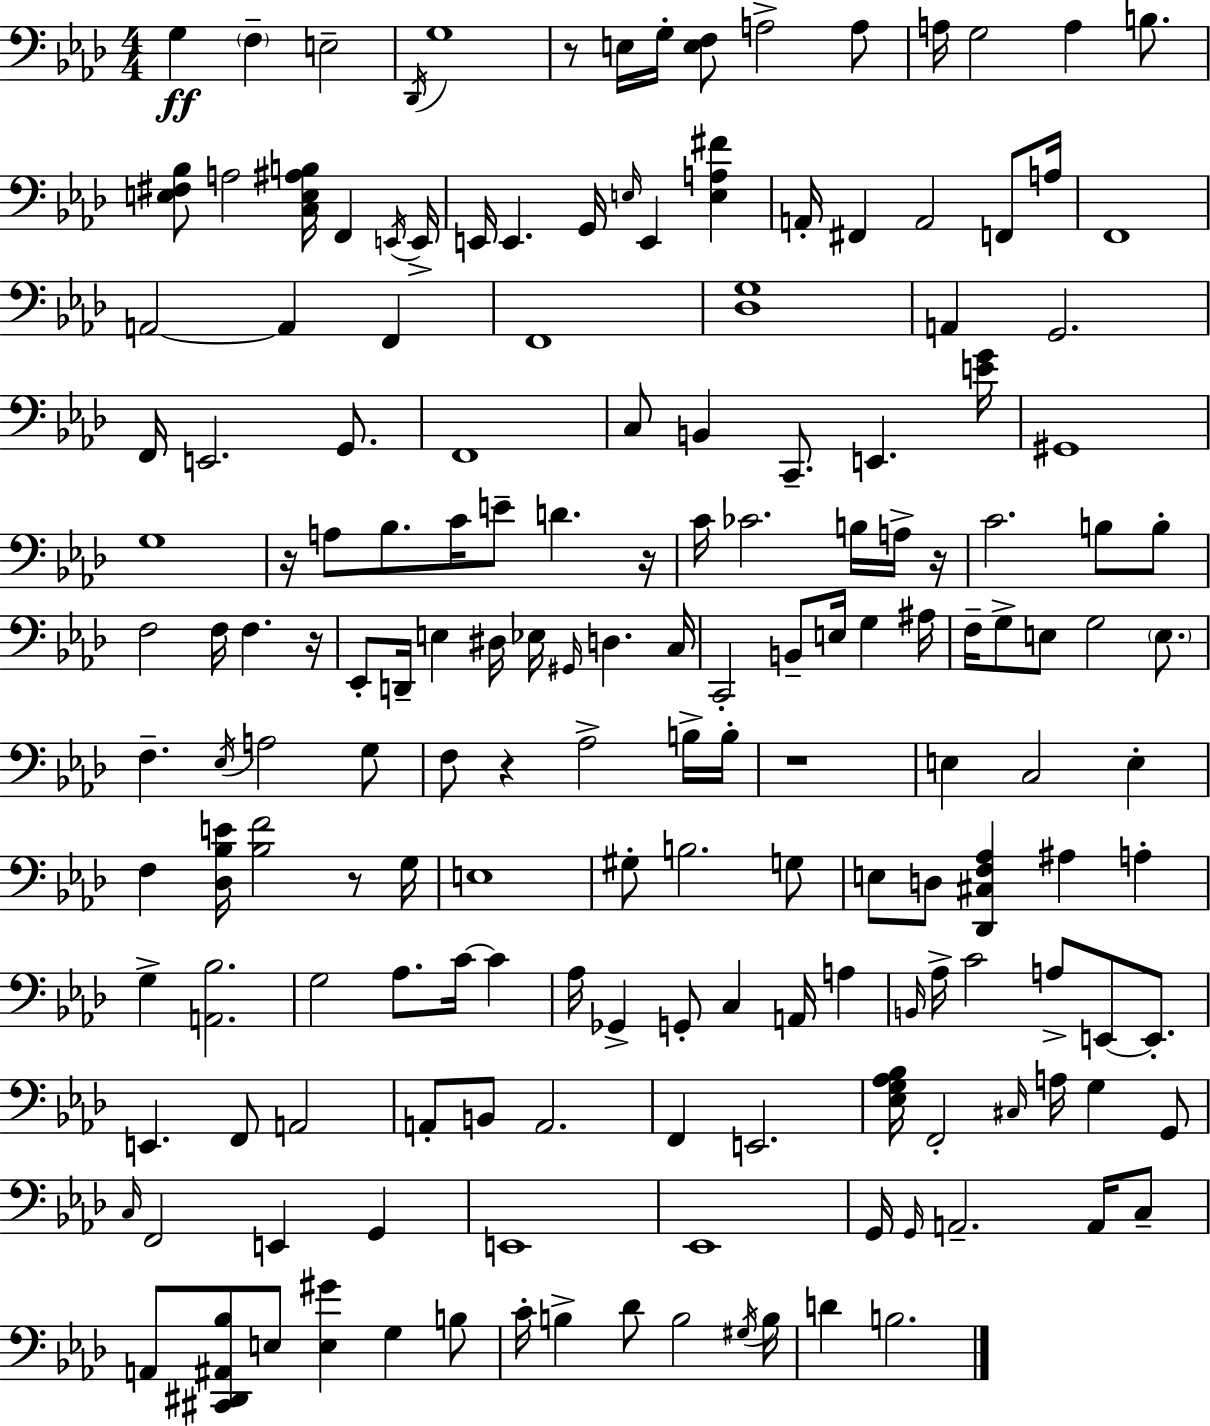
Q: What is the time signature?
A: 4/4